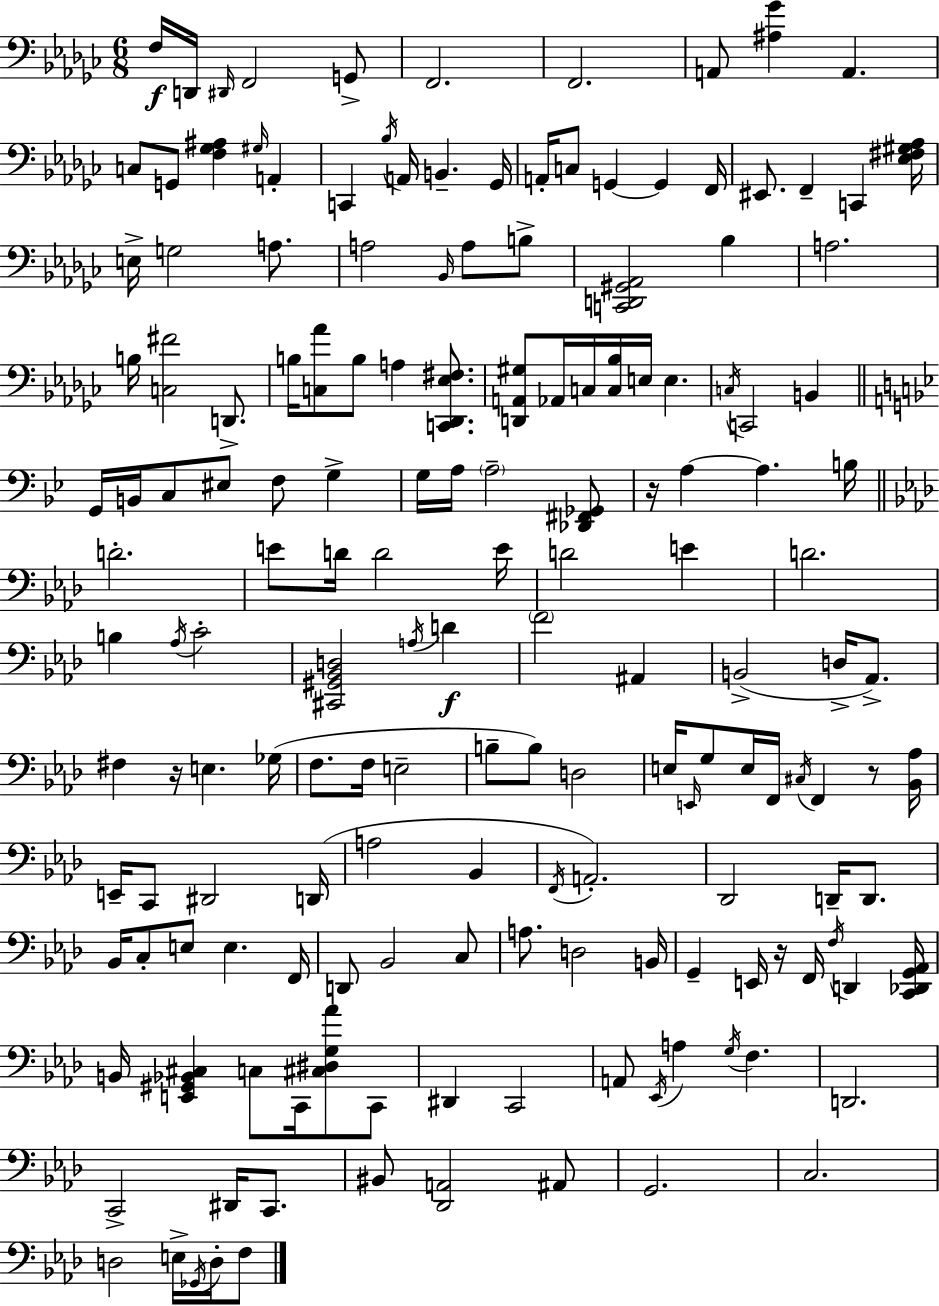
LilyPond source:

{
  \clef bass
  \numericTimeSignature
  \time 6/8
  \key ees \minor
  f16\f d,16 \grace { dis,16 } f,2 g,8-> | f,2. | f,2. | a,8 <ais ges'>4 a,4. | \break c8 g,8 <f ges ais>4 \grace { gis16 } a,4-. | c,4 \acciaccatura { bes16 } a,16 b,4.-- ges,16 | a,16-. c8 g,4~ g,4 f,16 | eis,8. f,4-- c,4 <ees fis gis aes>16 | \break e16-> g2 a8. | a2 \grace { bes,16 } a8 b8-> | <c, d, gis, aes,>2 bes4 | a2. | \break b16 <c fis'>2 d,8.-> | b16 <c aes'>8 b8 a4 <c, des, ees fis>8. | <d, a, gis>8 aes,16 c16 <c bes>16 e16 e4. | \acciaccatura { c16 } c,2 b,4 | \break \bar "||" \break \key g \minor g,16 b,16 c8 eis8 f8 g4-> | g16 a16 \parenthesize a2-- <des, fis, ges,>8 | r16 a4~ a4. b16 | \bar "||" \break \key aes \major d'2.-. | e'8 d'16 d'2 e'16 | d'2 e'4 | d'2. | \break b4 \acciaccatura { aes16 } c'2-. | <cis, gis, bes, d>2 \acciaccatura { a16 }\f d'4 | \parenthesize f'2 ais,4 | b,2->( d16-> aes,8.->) | \break fis4 r16 e4. ges16( | f8. f16 e2-- | b8-- b8) d2 | e16 \grace { e,16 } g8 e16 f,16 \acciaccatura { cis16 } f,4 r8 <bes, aes>16 | \break e,16-- c,8 dis,2 d,16( | a2 bes,4 | \acciaccatura { f,16 }) a,2.-. | des,2 d,16-- d,8. | \break bes,16 c8-. e8 e4. f,16 | d,8 bes,2 c8 | a8. d2 b,16 | g,4-- e,16 r16 f,16 \acciaccatura { f16 } d,4 <c, des, g, aes,>16 | \break b,16 <e, gis, bes, cis>4 c8 c,16 <cis dis g aes'>8 c,8 | dis,4 c,2 | a,8 \acciaccatura { ees,16 } a4 \acciaccatura { g16 } f4. | d,2. | \break c,2-> dis,16 c,8. | bis,8 <des, a,>2 ais,8 | g,2. | c2. | \break d2 e16-> \acciaccatura { ges,16 } d16-. f8 | \bar "|."
}